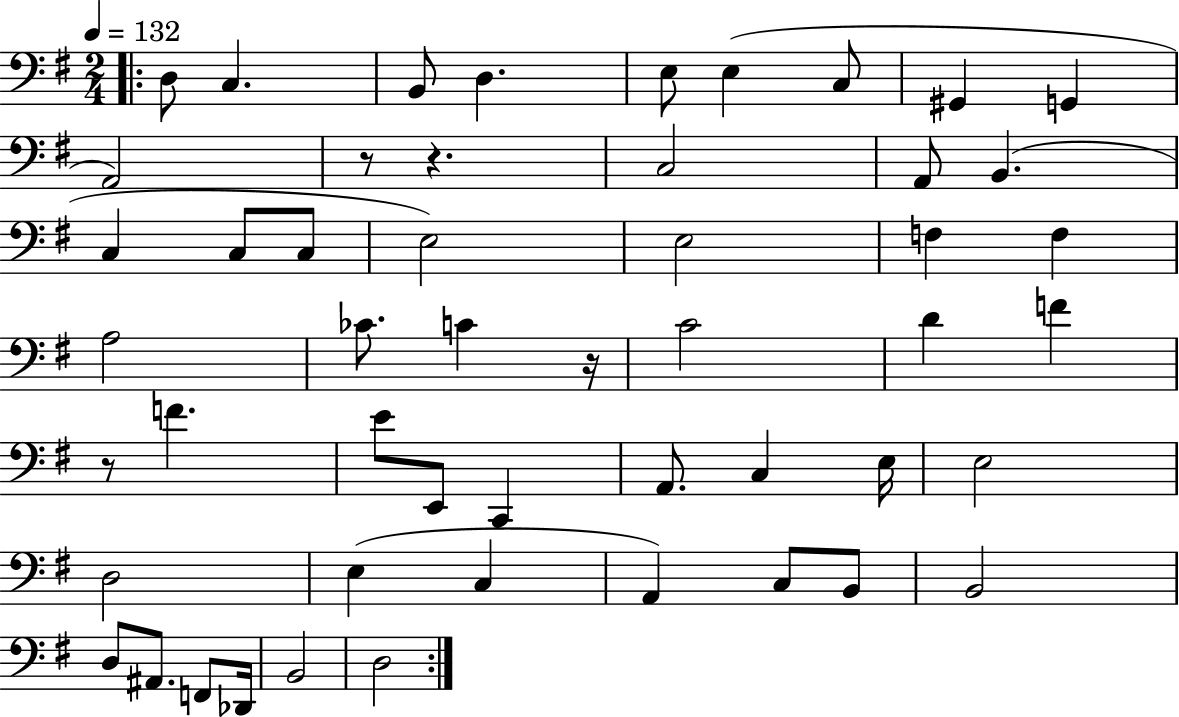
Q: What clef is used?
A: bass